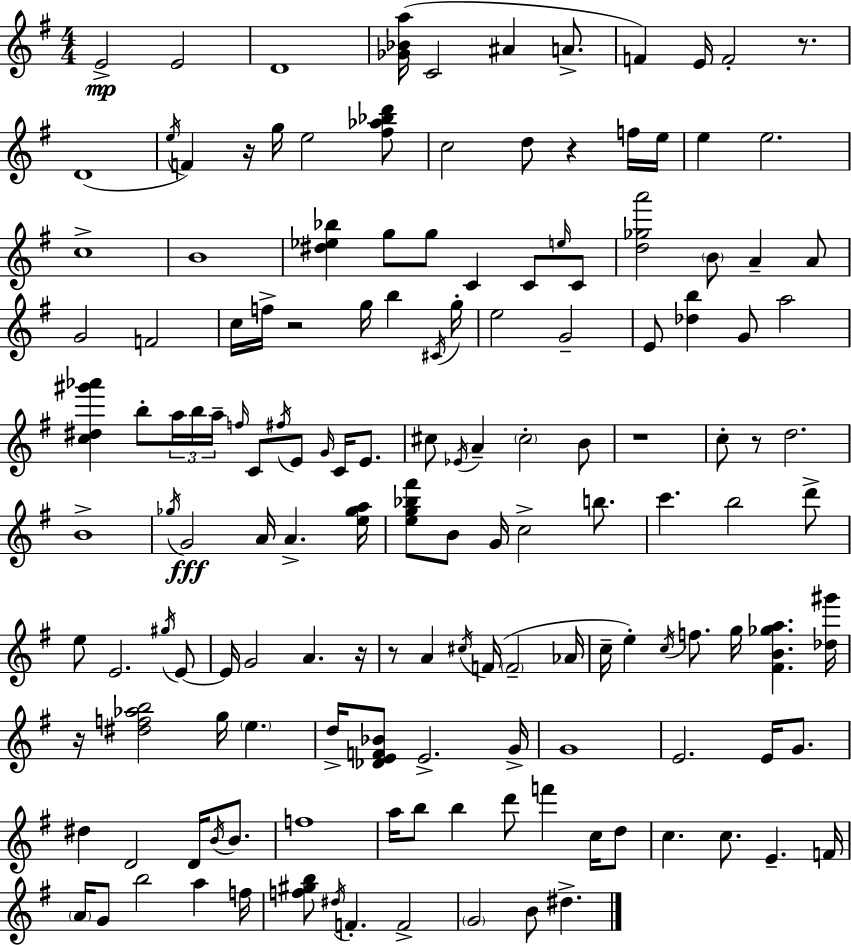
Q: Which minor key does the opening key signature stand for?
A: E minor